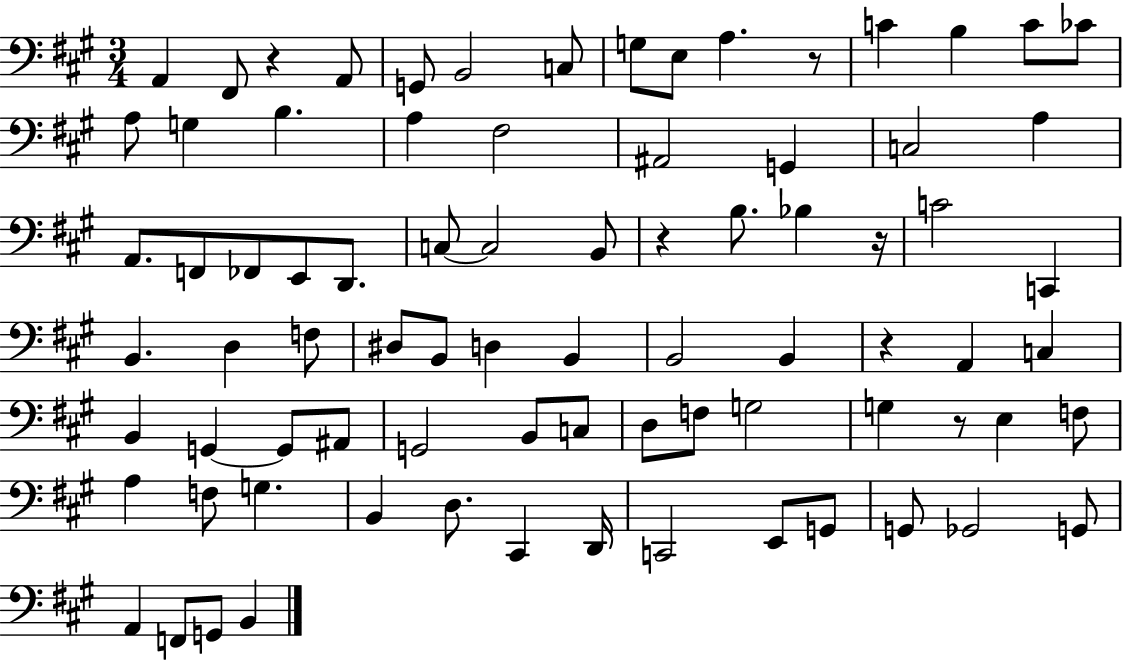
A2/q F#2/e R/q A2/e G2/e B2/h C3/e G3/e E3/e A3/q. R/e C4/q B3/q C4/e Cb4/e A3/e G3/q B3/q. A3/q F#3/h A#2/h G2/q C3/h A3/q A2/e. F2/e Fb2/e E2/e D2/e. C3/e C3/h B2/e R/q B3/e. Bb3/q R/s C4/h C2/q B2/q. D3/q F3/e D#3/e B2/e D3/q B2/q B2/h B2/q R/q A2/q C3/q B2/q G2/q G2/e A#2/e G2/h B2/e C3/e D3/e F3/e G3/h G3/q R/e E3/q F3/e A3/q F3/e G3/q. B2/q D3/e. C#2/q D2/s C2/h E2/e G2/e G2/e Gb2/h G2/e A2/q F2/e G2/e B2/q